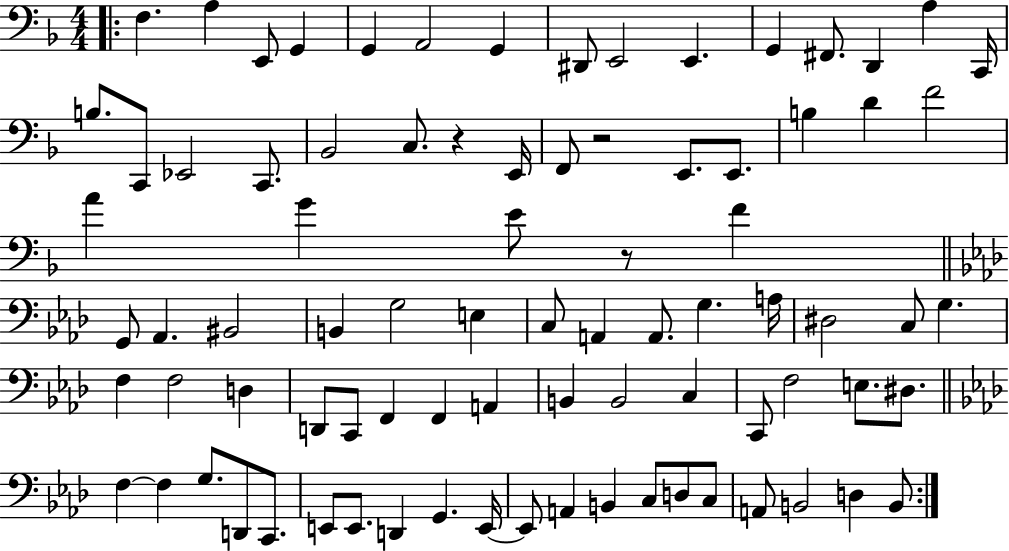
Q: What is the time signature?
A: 4/4